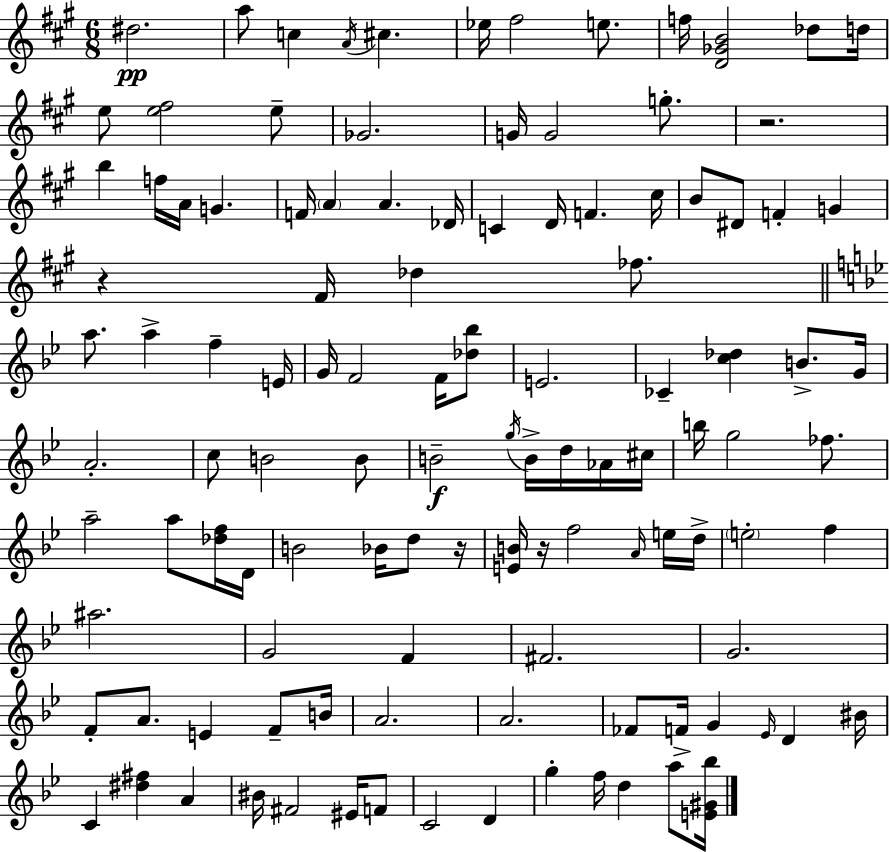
{
  \clef treble
  \numericTimeSignature
  \time 6/8
  \key a \major
  dis''2.\pp | a''8 c''4 \acciaccatura { a'16 } cis''4. | ees''16 fis''2 e''8. | f''16 <d' ges' b'>2 des''8 d''16 | \break e''8 <e'' fis''>2 e''8-- | ges'2. | g'16 g'2 g''8.-. | r2. | \break b''4 f''16 a'16 g'4. | f'16 \parenthesize a'4 a'4. des'16 | c'4 d'16 f'4. cis''16 | b'8 dis'8 f'4-. g'4 | \break r4 fis'16 des''4 fes''8. | \bar "||" \break \key bes \major a''8. a''4-> f''4-- e'16 | g'16 f'2 f'16 <des'' bes''>8 | e'2. | ces'4-- <c'' des''>4 b'8.-> g'16 | \break a'2.-. | c''8 b'2 b'8 | b'2--\f \acciaccatura { g''16 } b'16-> d''16 aes'16 cis''16 | b''16 g''2 fes''8. | \break a''2-- a''8 <des'' f''>16 d'16 | b'2 bes'16 d''8 r16 | <e' b'>16 r16 f''2 \grace { a'16 } e''16 d''16-> | \parenthesize e''2-. f''4 | \break ais''2. | g'2 f'4 | fis'2. | g'2. | \break f'8-. a'8. e'4 f'8-- b'16 | a'2. | a'2. | fes'8 f'16-> g'4 \grace { ees'16 } d'4 bis'16 | \break c'4 <dis'' fis''>4 a'4 | bis'16 fis'2 eis'16 f'8 | c'2 d'4 | g''4-. f''16 d''4 a''8 <e' gis' bes''>16 | \break \bar "|."
}